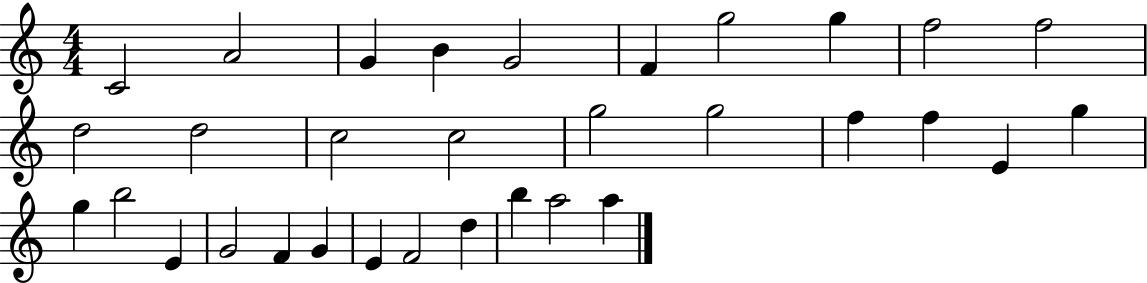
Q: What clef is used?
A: treble